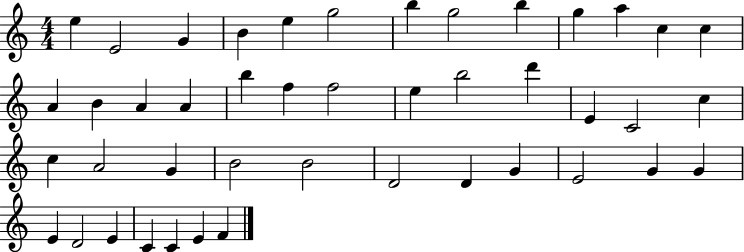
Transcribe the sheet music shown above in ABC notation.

X:1
T:
M:4/4
L:1/8
K:C
e2 E4 G2 | B2 e2 g4 | b2 g4 b2 | g2 a2 c2 c2 |
A2 B2 A2 A2 | b2 f2 f4 | e2 b4 d'2 | E2 C4 c2 |
c2 A4 G2 | B4 B4 | D4 D2 G2 | E4 G2 G2 |
E2 D4 E2 | C2 C2 E2 F2 |]